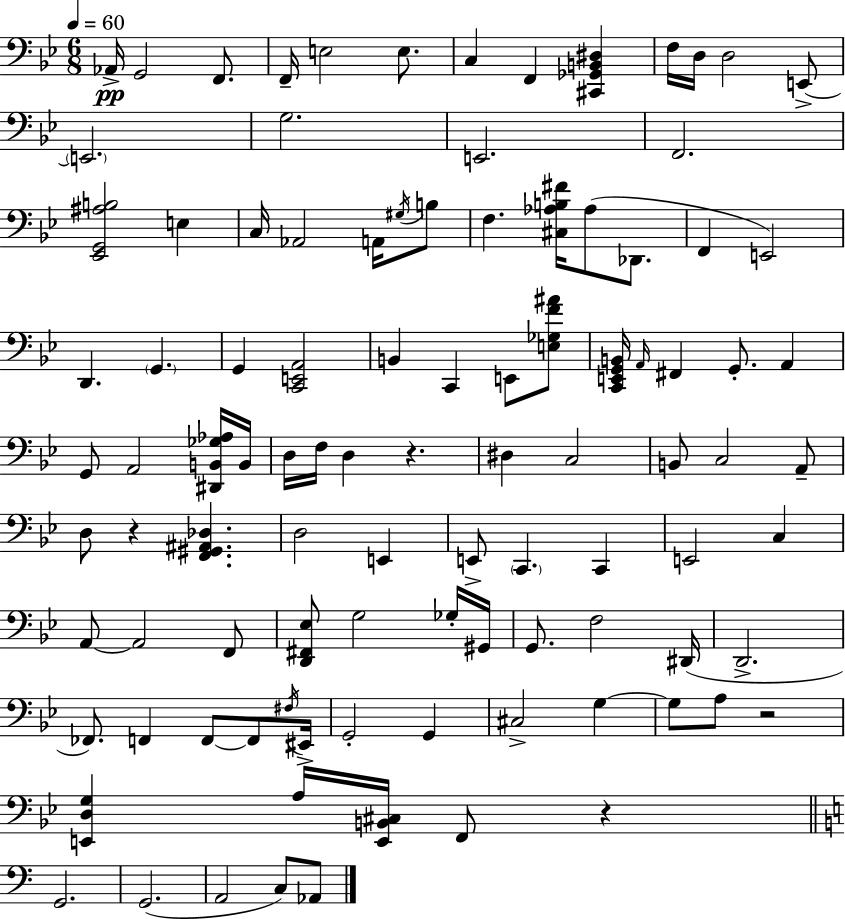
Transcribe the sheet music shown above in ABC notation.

X:1
T:
M:6/8
L:1/8
Q:1/4=60
K:Gm clef=bass
!pp!!accent!_A,,/2 G,,4 F,,3/2 | !tenuto!F,,/2 =E,4 =E,3/2 | C,2 F,,2 [^C,,_G,,=B,,^D,]2 | F,/2 D,/2 D,4 !accent!=E,,- |
=E,,6 | G,6 | =E,,6 | F,,6 |
[E,,G,,^A,=B,]4 =E,2 | C,/2 _A,,4 =A,,/2 {/^G,/2} =B, | F,3 [^C,_A,=B,^F]/2 (_A, _D,,3/2 | F,,2 =E,,4) |
D,,3 G,,3 | G,,2 [C,,=E,,A,,]4 | =B,,2 C,,2 =E,, [=E,_G,F^A] | [C,,=E,,G,,=B,,]/2 {A,,/2} ^F,,2 .G,,3/2 A,,2 |
G,, A,,4 [^D,,=B,,_G,_A,]/2 =B,,/2 | D,/2 F,/2 D,2 z3 | ^D,2 C,4 | =B,, C,4 !tenuto!A,, |
D, z2 [F,,^G,,^A,,_D,]3 | D,4 =E,,2 | !accent!=E,, C,,3 C,,2 | =E,,4 C,2 |
A,,- A,,4 F,, | [D,,^F,,E,] G,4 ._G,/2 ^G,,/2 | G,,3/2 F,4 (^D,,/2 | !accent!D,,6 |
_F,,3/2) =F,,2 =F,,- =F,, {/^F,/2} !accent!^E,,/2 | .G,,4 G,,2 | !accent!^C,4 G,2- | G, A, z4 |
[=E,,D,G,]2 A,/2 [=E,,=B,,^C,]/2 F,, z2 ||
K:Am clef=bass
G,,6 | (G,,6 | A,,4 C,) _A,, |]